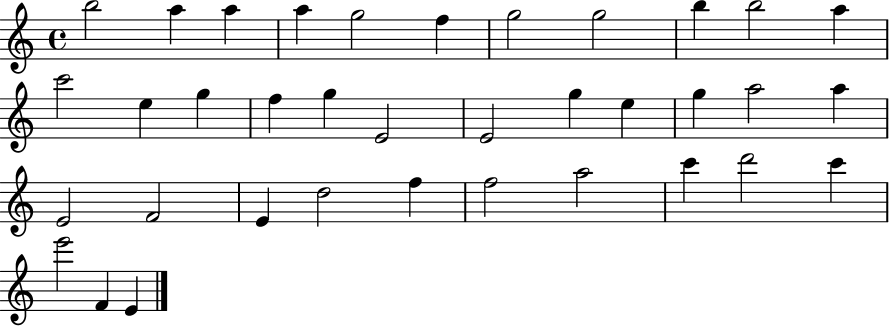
X:1
T:
M:C
L:1/8
K:C
b4 a2 a2 | a2 g4 f2 | g4 g4 | b2 b4 a2 |
c'4 e2 g2 | f2 g2 E4 | E4 g2 e2 | g2 a4 a2 |
E4 F4 | E2 d4 f2 | f4 a4 | c'2 d'4 c'2 |
e'4 F2 E2 |]